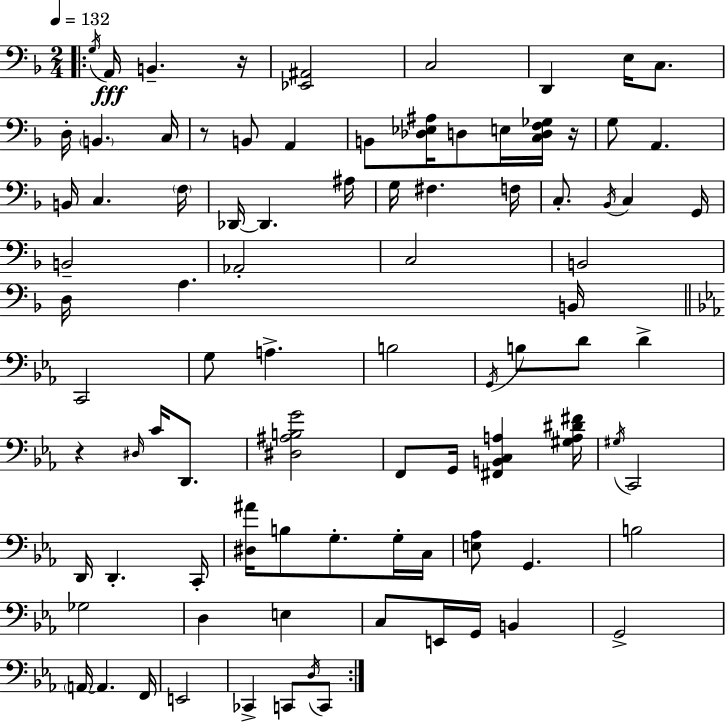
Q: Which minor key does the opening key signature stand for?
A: D minor